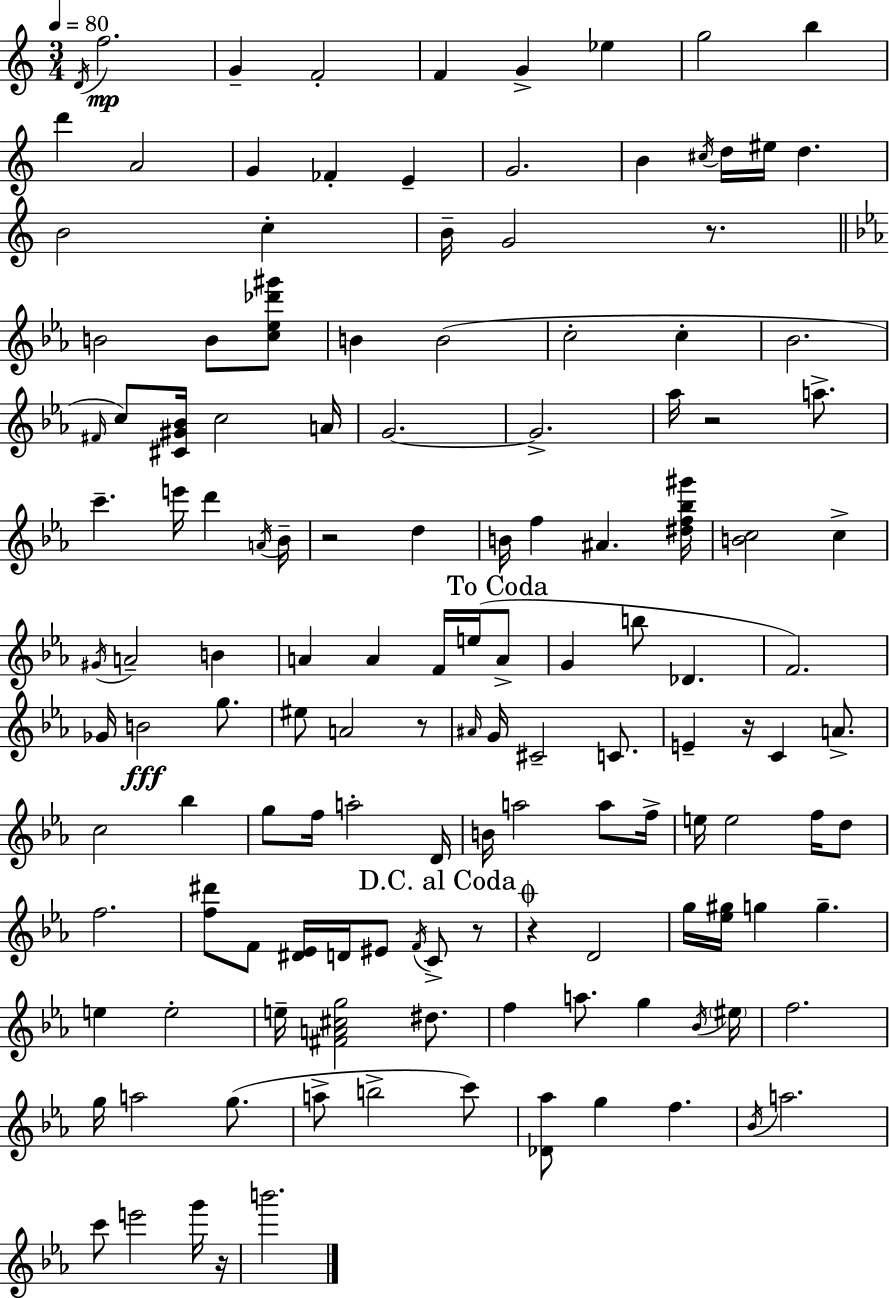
{D4/s} F5/h. G4/q F4/h F4/q G4/q Eb5/q G5/h B5/q D6/q A4/h G4/q Fb4/q E4/q G4/h. B4/q {C#5/s} D5/s E#5/s D5/q. B4/h C5/q B4/s G4/h R/e. B4/h B4/e [C5,Eb5,Db6,G#6]/e B4/q B4/h C5/h C5/q Bb4/h. {F#4/s} C5/e [C#4,G#4,Bb4]/s C5/h A4/s G4/h. G4/h. Ab5/s R/h A5/e. C6/q. E6/s D6/q {A4/s} Bb4/s R/h D5/q B4/s F5/q A#4/q. [D#5,F5,Bb5,G#6]/s [B4,C5]/h C5/q {G#4/s} A4/h B4/q A4/q A4/q F4/s E5/s A4/e G4/q B5/e Db4/q. F4/h. Gb4/s B4/h G5/e. E#5/e A4/h R/e {A#4/s} G4/s C#4/h C4/e. E4/q R/s C4/q A4/e. C5/h Bb5/q G5/e F5/s A5/h D4/s B4/s A5/h A5/e F5/s E5/s E5/h F5/s D5/e F5/h. [F5,D#6]/e F4/e [D#4,Eb4]/s D4/s E#4/e {F4/s} C4/e R/e R/q D4/h G5/s [Eb5,G#5]/s G5/q G5/q. E5/q E5/h E5/s [F#4,A4,C#5,G5]/h D#5/e. F5/q A5/e. G5/q {Bb4/s} E#5/s F5/h. G5/s A5/h G5/e. A5/e B5/h C6/e [Db4,Ab5]/e G5/q F5/q. {Bb4/s} A5/h. C6/e E6/h G6/s R/s B6/h.